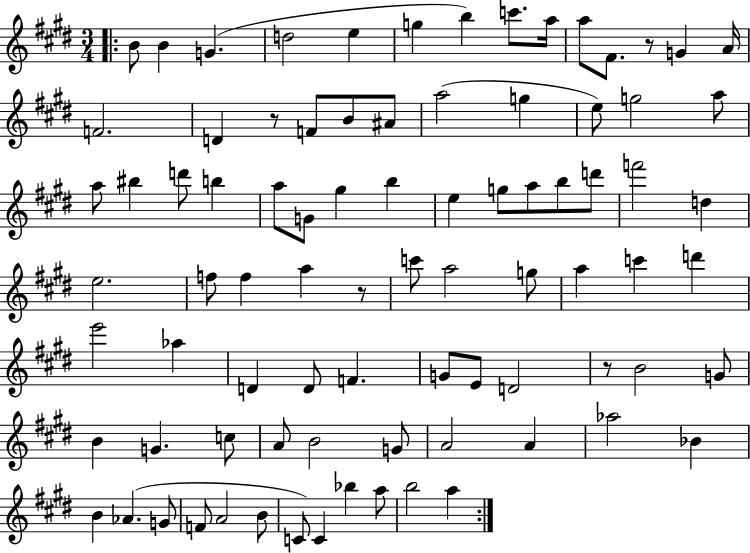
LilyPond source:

{
  \clef treble
  \numericTimeSignature
  \time 3/4
  \key e \major
  \repeat volta 2 { \bar ".|:" b'8 b'4 g'4.( | d''2 e''4 | g''4 b''4) c'''8. a''16 | a''8 fis'8. r8 g'4 a'16 | \break f'2. | d'4 r8 f'8 b'8 ais'8 | a''2( g''4 | e''8) g''2 a''8 | \break a''8 bis''4 d'''8 b''4 | a''8 g'8 gis''4 b''4 | e''4 g''8 a''8 b''8 d'''8 | f'''2 d''4 | \break e''2. | f''8 f''4 a''4 r8 | c'''8 a''2 g''8 | a''4 c'''4 d'''4 | \break e'''2 aes''4 | d'4 d'8 f'4. | g'8 e'8 d'2 | r8 b'2 g'8 | \break b'4 g'4. c''8 | a'8 b'2 g'8 | a'2 a'4 | aes''2 bes'4 | \break b'4 aes'4.( g'8 | f'8 a'2 b'8 | c'8) c'4 bes''4 a''8 | b''2 a''4 | \break }
}